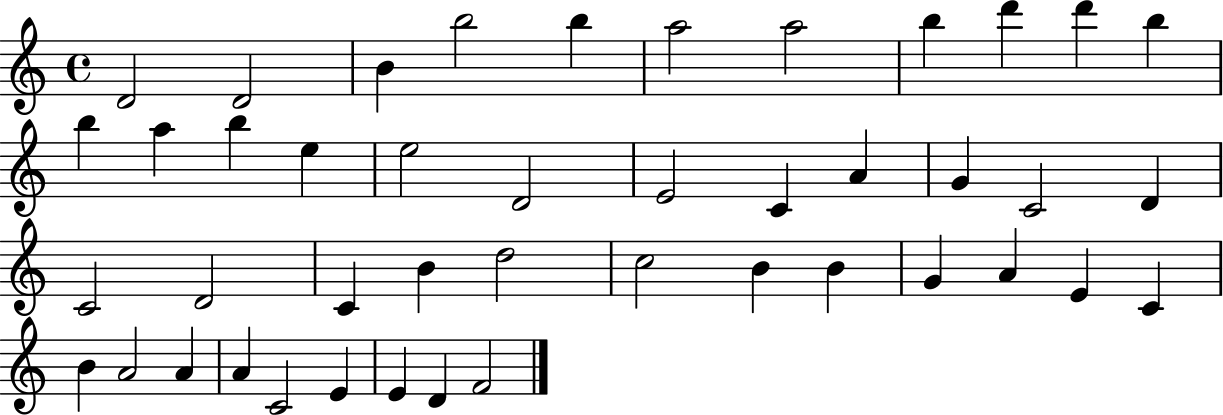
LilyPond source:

{
  \clef treble
  \time 4/4
  \defaultTimeSignature
  \key c \major
  d'2 d'2 | b'4 b''2 b''4 | a''2 a''2 | b''4 d'''4 d'''4 b''4 | \break b''4 a''4 b''4 e''4 | e''2 d'2 | e'2 c'4 a'4 | g'4 c'2 d'4 | \break c'2 d'2 | c'4 b'4 d''2 | c''2 b'4 b'4 | g'4 a'4 e'4 c'4 | \break b'4 a'2 a'4 | a'4 c'2 e'4 | e'4 d'4 f'2 | \bar "|."
}